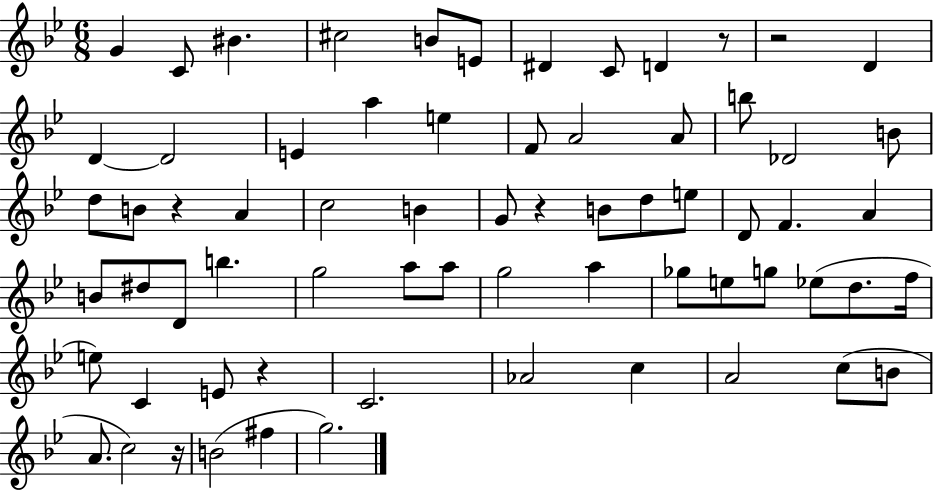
G4/q C4/e B#4/q. C#5/h B4/e E4/e D#4/q C4/e D4/q R/e R/h D4/q D4/q D4/h E4/q A5/q E5/q F4/e A4/h A4/e B5/e Db4/h B4/e D5/e B4/e R/q A4/q C5/h B4/q G4/e R/q B4/e D5/e E5/e D4/e F4/q. A4/q B4/e D#5/e D4/e B5/q. G5/h A5/e A5/e G5/h A5/q Gb5/e E5/e G5/e Eb5/e D5/e. F5/s E5/e C4/q E4/e R/q C4/h. Ab4/h C5/q A4/h C5/e B4/e A4/e. C5/h R/s B4/h F#5/q G5/h.